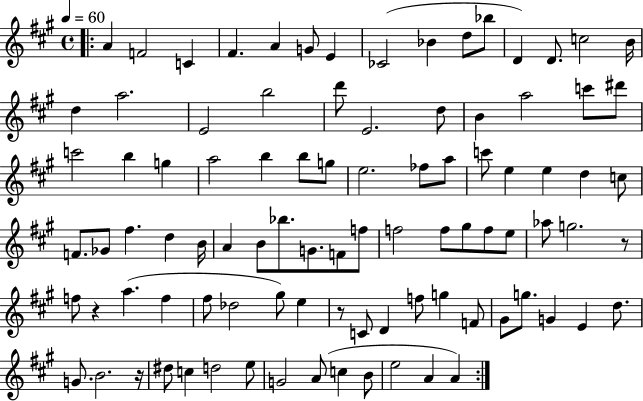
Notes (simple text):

A4/q F4/h C4/q F#4/q. A4/q G4/e E4/q Cb4/h Bb4/q D5/e Bb5/e D4/q D4/e. C5/h B4/s D5/q A5/h. E4/h B5/h D6/e E4/h. D5/e B4/q A5/h C6/e D#6/e C6/h B5/q G5/q A5/h B5/q B5/e G5/e E5/h. Fb5/e A5/e C6/e E5/q E5/q D5/q C5/e F4/e. Gb4/e F#5/q. D5/q B4/s A4/q B4/e Bb5/e. G4/e. F4/e F5/e F5/h F5/e G#5/e F5/e E5/e Ab5/e G5/h. R/e F5/e R/q A5/q. F5/q F#5/e Db5/h G#5/e E5/q R/e C4/e D4/q F5/e G5/q F4/e G#4/e G5/e. G4/q E4/q D5/e. G4/e. B4/h. R/s D#5/e C5/q D5/h E5/e G4/h A4/e C5/q B4/e E5/h A4/q A4/q